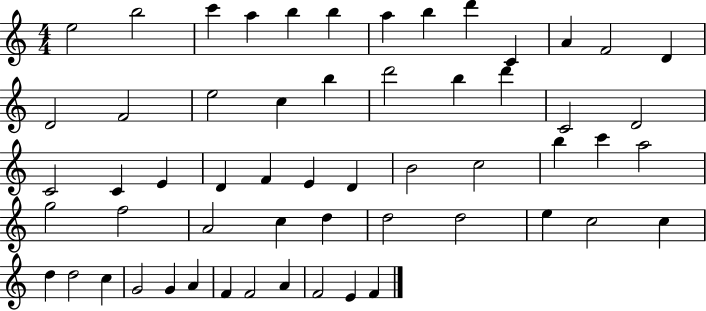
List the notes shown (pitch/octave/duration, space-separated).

E5/h B5/h C6/q A5/q B5/q B5/q A5/q B5/q D6/q C4/q A4/q F4/h D4/q D4/h F4/h E5/h C5/q B5/q D6/h B5/q D6/q C4/h D4/h C4/h C4/q E4/q D4/q F4/q E4/q D4/q B4/h C5/h B5/q C6/q A5/h G5/h F5/h A4/h C5/q D5/q D5/h D5/h E5/q C5/h C5/q D5/q D5/h C5/q G4/h G4/q A4/q F4/q F4/h A4/q F4/h E4/q F4/q